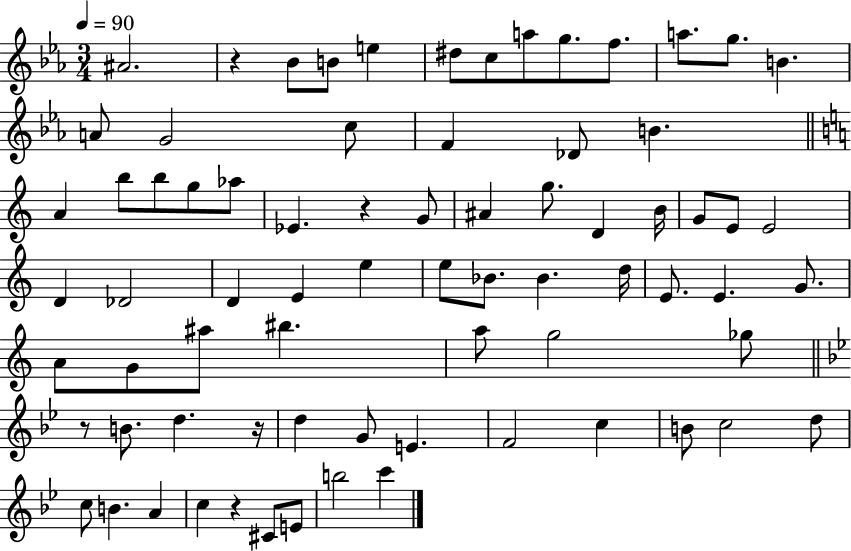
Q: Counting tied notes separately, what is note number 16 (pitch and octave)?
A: F4